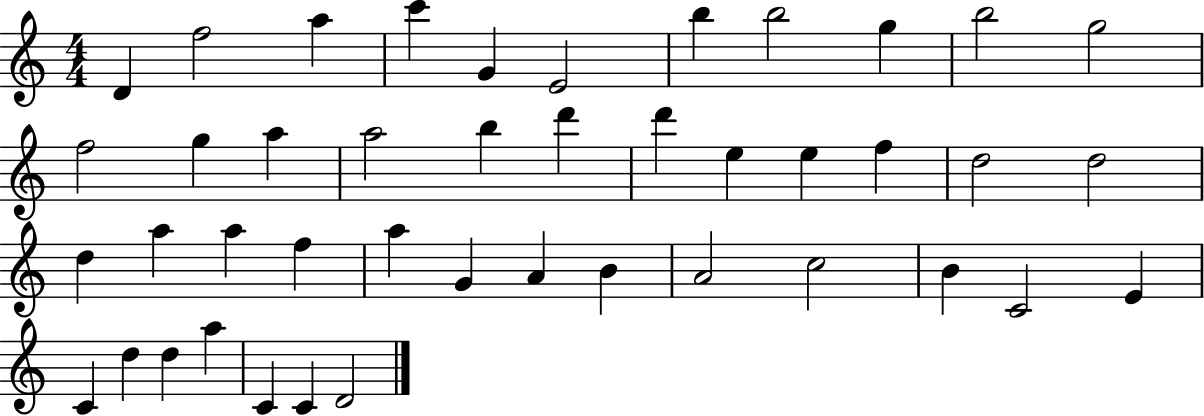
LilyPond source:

{
  \clef treble
  \numericTimeSignature
  \time 4/4
  \key c \major
  d'4 f''2 a''4 | c'''4 g'4 e'2 | b''4 b''2 g''4 | b''2 g''2 | \break f''2 g''4 a''4 | a''2 b''4 d'''4 | d'''4 e''4 e''4 f''4 | d''2 d''2 | \break d''4 a''4 a''4 f''4 | a''4 g'4 a'4 b'4 | a'2 c''2 | b'4 c'2 e'4 | \break c'4 d''4 d''4 a''4 | c'4 c'4 d'2 | \bar "|."
}